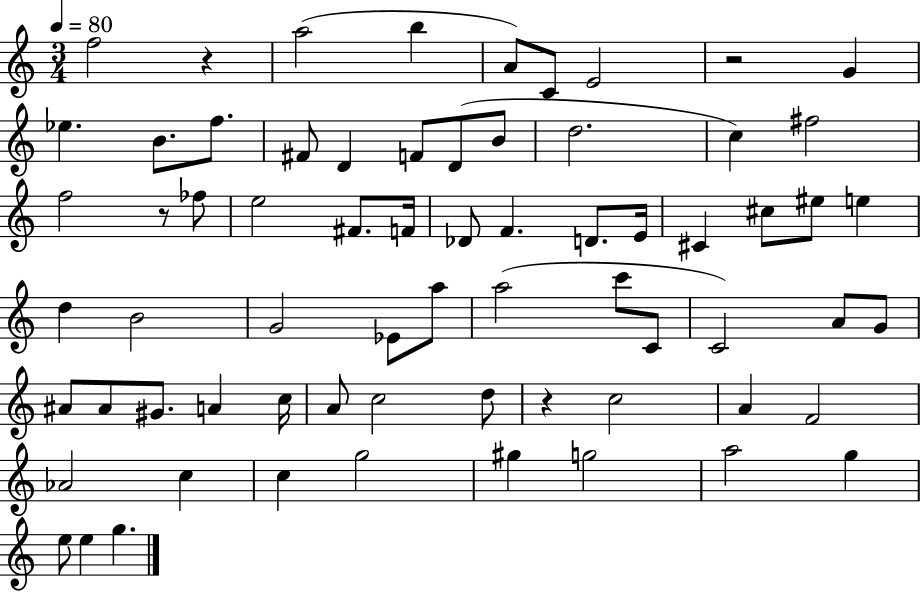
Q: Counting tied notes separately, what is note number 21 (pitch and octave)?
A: E5